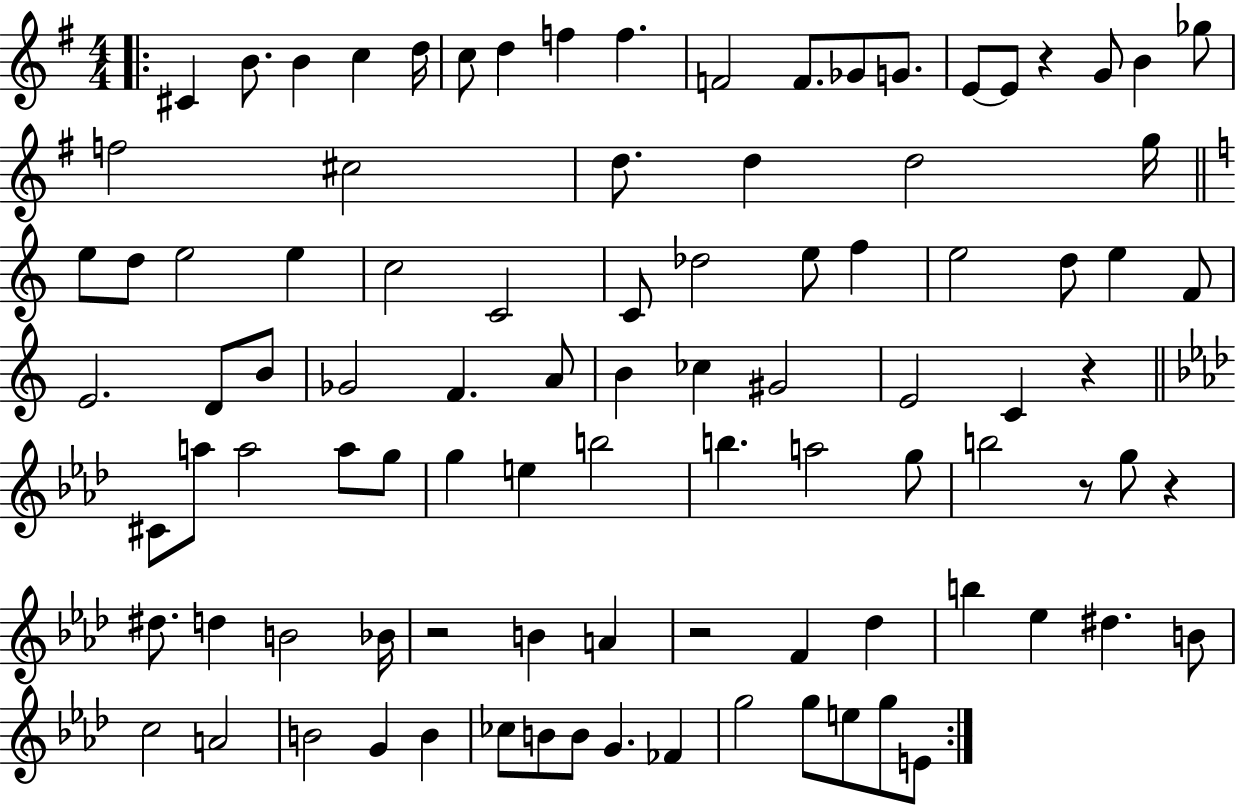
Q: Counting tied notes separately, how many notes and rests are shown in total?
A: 95